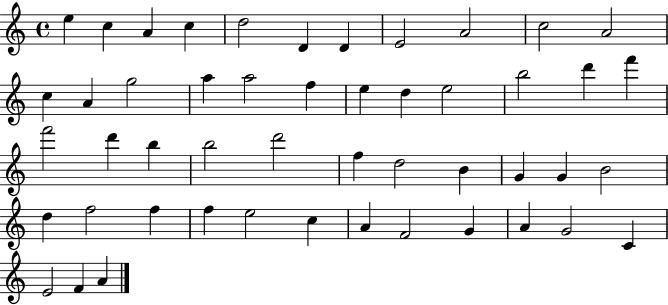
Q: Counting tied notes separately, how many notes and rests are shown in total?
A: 49